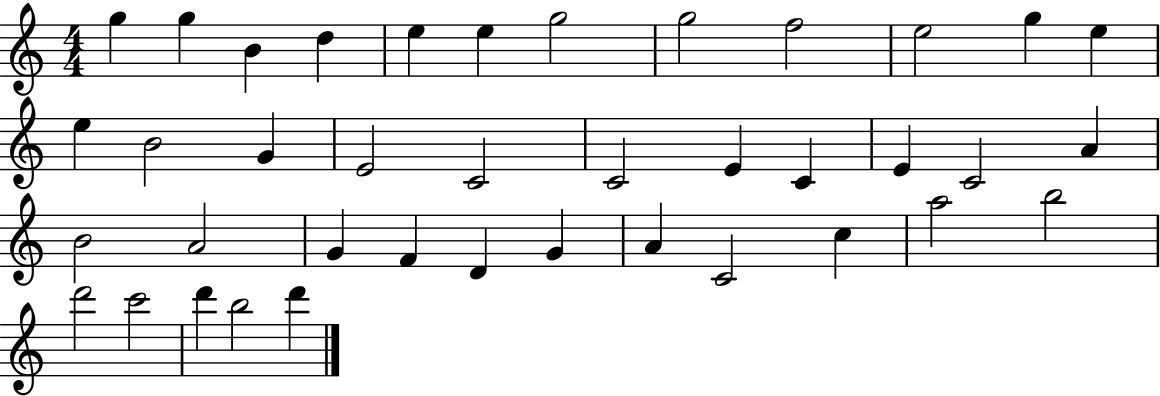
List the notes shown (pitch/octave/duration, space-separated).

G5/q G5/q B4/q D5/q E5/q E5/q G5/h G5/h F5/h E5/h G5/q E5/q E5/q B4/h G4/q E4/h C4/h C4/h E4/q C4/q E4/q C4/h A4/q B4/h A4/h G4/q F4/q D4/q G4/q A4/q C4/h C5/q A5/h B5/h D6/h C6/h D6/q B5/h D6/q